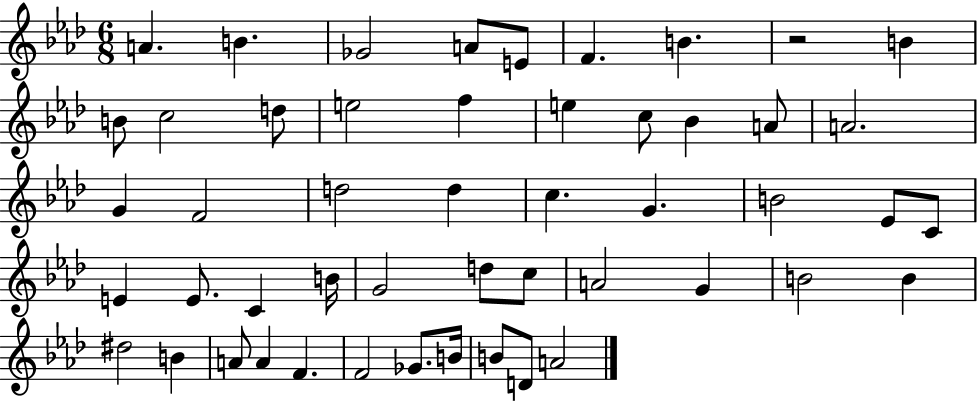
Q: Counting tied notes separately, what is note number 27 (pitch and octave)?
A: C4